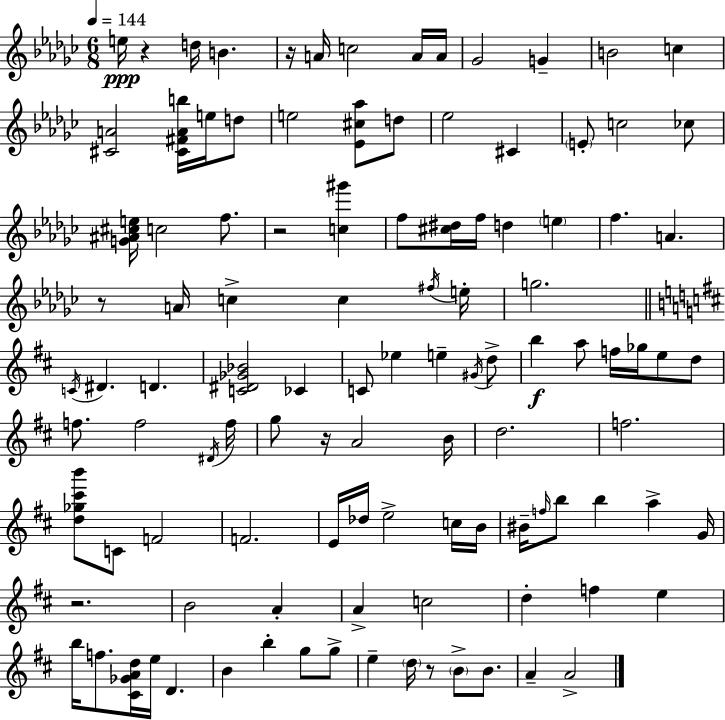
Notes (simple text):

E5/s R/q D5/s B4/q. R/s A4/s C5/h A4/s A4/s Gb4/h G4/q B4/h C5/q [C#4,A4]/h [C#4,F#4,A4,B5]/s E5/s D5/e E5/h [Eb4,C#5,Ab5]/e D5/e Eb5/h C#4/q E4/e C5/h Cb5/e [G4,A#4,C#5,E5]/s C5/h F5/e. R/h [C5,G#6]/q F5/e [C#5,D#5]/s F5/s D5/q E5/q F5/q. A4/q. R/e A4/s C5/q C5/q {F#5/s} E5/s G5/h. {C4/s} D#4/q. D4/q. [C4,D#4,Gb4,Bb4]/h Cb4/q C4/e Eb5/q E5/q {G#4/s} D5/e B5/q A5/e F5/s Gb5/s E5/e D5/e F5/e. F5/h {D#4/s} F5/s G5/e R/s A4/h B4/s D5/h. F5/h. [D5,Gb5,C#6,B6]/e C4/e F4/h F4/h. E4/s Db5/s E5/h C5/s B4/s B#4/s {F5/s} B5/e B5/q A5/q G4/s R/h. B4/h A4/q A4/q C5/h D5/q F5/q E5/q B5/s F5/e. [C#4,Gb4,A4,D5]/s E5/s D4/q. B4/q B5/q G5/e G5/e E5/q D5/s R/e B4/e B4/e. A4/q A4/h